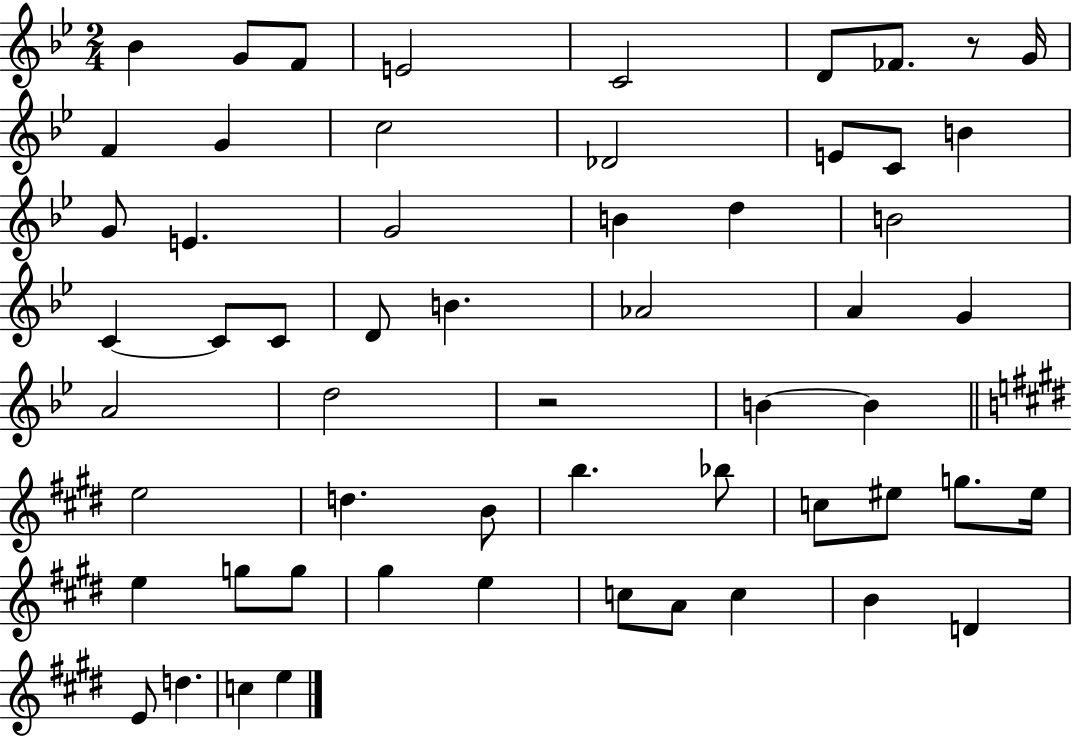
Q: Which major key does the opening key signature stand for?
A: Bb major